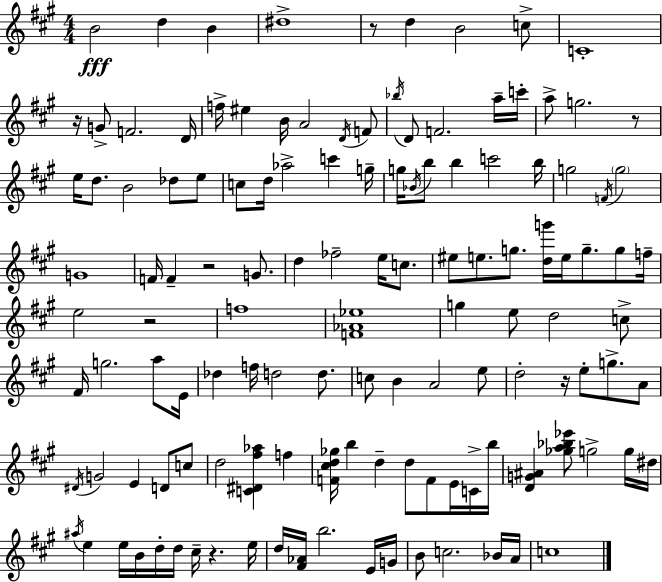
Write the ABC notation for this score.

X:1
T:
M:4/4
L:1/8
K:A
!fff!B4 d2 B2 | !accent!^d8 | z d2 B4 !accent!=c | .=C8 |
z/2 !accent!=G =F6 D/2 | !accent!=f/2 ^e2 B/2 A4 {/D/2} =F | {/_b/2} D =F6 !tenuto!a/2 .=c'/2 | !accent!a =g6 z |
e/2 d3/2 B4 _d e | =c d/2 !accent!_a4 =c'2 !tenuto!=g/2 | =g/2 {/_B/2} =b =b2 =c'4 =b/2 | =g4 {/=F/2} =g4 |
=G8 | =F/2 !tenuto!=F2 z4 =G3/2 | d2 !tenuto!_f4 e/2 =c3/2 | ^e =e3/2 =g3/2 [d=g']/2 =e/2 !tenuto!=g3/2 =g !tenuto!=f/2 |
e4 z4 | =f8 | [=F_A_e]8 | =g2 e d4 !accent!=c |
F/2 =g6 a E/2 | _d2 =f/2 =d4 =d3/2 | =c B2 A4 e | .d4 z/2 .e !accent!=g3/2 A |
{/^D/2} =G4 E2 =D =c | d4 [=C^Df_a]2 =f2 | [=Fcd_g]/2 b2 !tenuto!d2 d =F E/2 !accent!=C/2 b/2 | [D=G^A]2 [_g=a_b_e'] !accent!=g4 =g/2 ^d/2 |
{/^a/2} e2 e/2 B/2 .d/2 d/2 !tenuto!c/2 z3 e/2 | d/2 [F_A]/2 b6 E/2 =G/2 | B =c6 _B/2 A/2 | =c8 |]